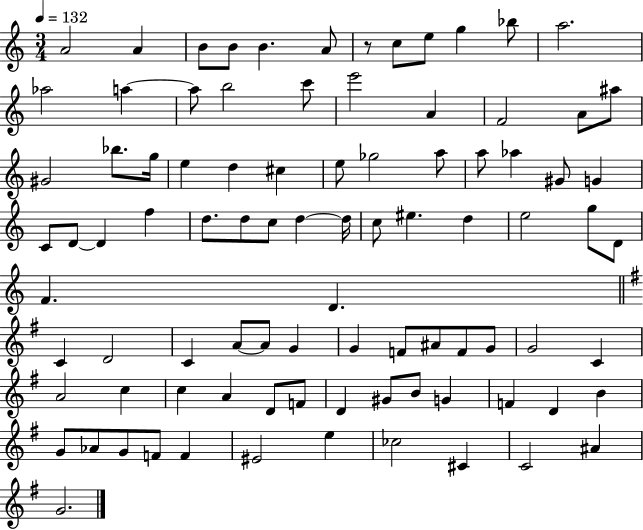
A4/h A4/q B4/e B4/e B4/q. A4/e R/e C5/e E5/e G5/q Bb5/e A5/h. Ab5/h A5/q A5/e B5/h C6/e E6/h A4/q F4/h A4/e A#5/e G#4/h Bb5/e. G5/s E5/q D5/q C#5/q E5/e Gb5/h A5/e A5/e Ab5/q G#4/e G4/q C4/e D4/e D4/q F5/q D5/e. D5/e C5/e D5/q D5/s C5/e E#5/q. D5/q E5/h G5/e D4/e F4/q. D4/q. C4/q D4/h C4/q A4/e A4/e G4/q G4/q F4/e A#4/e F4/e G4/e G4/h C4/q A4/h C5/q C5/q A4/q D4/e F4/e D4/q G#4/e B4/e G4/q F4/q D4/q B4/q G4/e Ab4/e G4/e F4/e F4/q E#4/h E5/q Cb5/h C#4/q C4/h A#4/q G4/h.